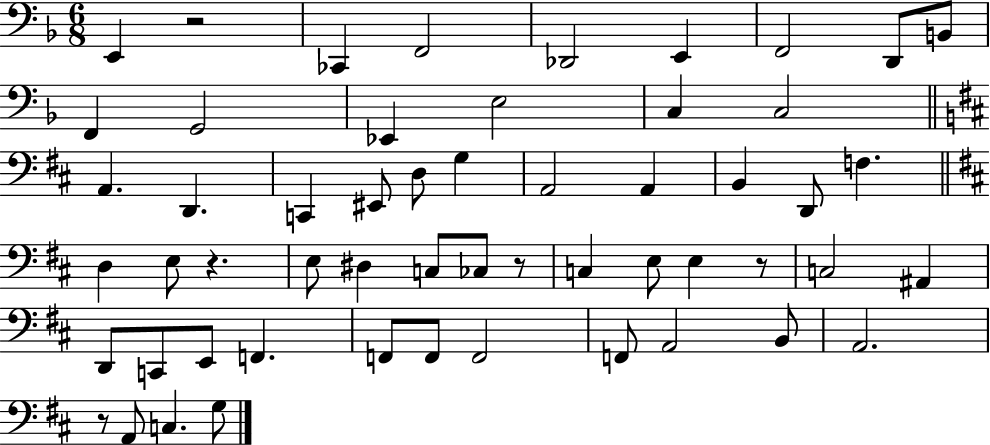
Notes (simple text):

E2/q R/h Cb2/q F2/h Db2/h E2/q F2/h D2/e B2/e F2/q G2/h Eb2/q E3/h C3/q C3/h A2/q. D2/q. C2/q E#2/e D3/e G3/q A2/h A2/q B2/q D2/e F3/q. D3/q E3/e R/q. E3/e D#3/q C3/e Cb3/e R/e C3/q E3/e E3/q R/e C3/h A#2/q D2/e C2/e E2/e F2/q. F2/e F2/e F2/h F2/e A2/h B2/e A2/h. R/e A2/e C3/q. G3/e